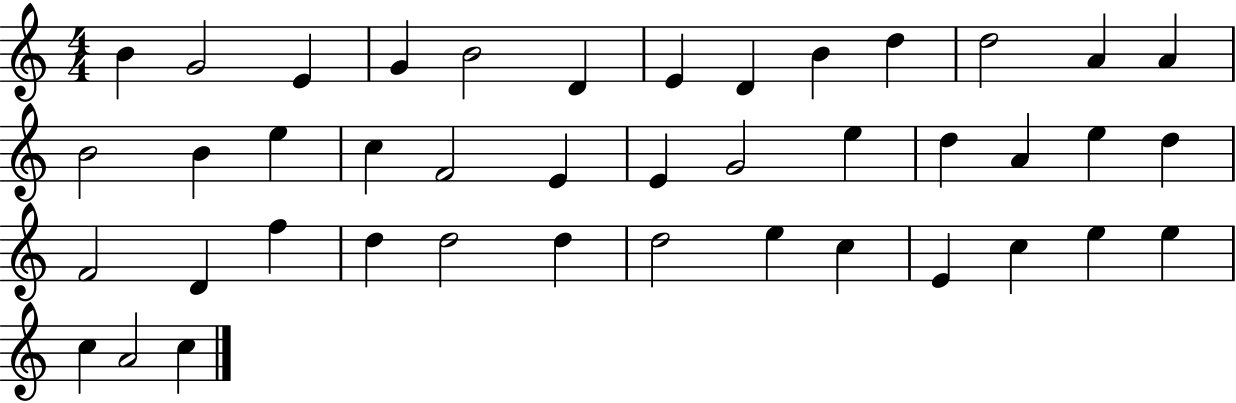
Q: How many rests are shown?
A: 0